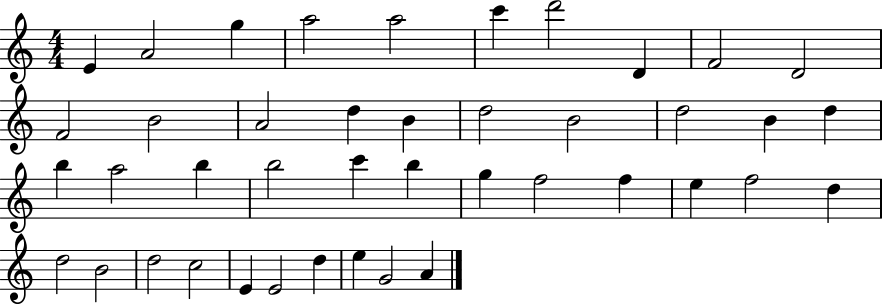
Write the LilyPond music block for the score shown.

{
  \clef treble
  \numericTimeSignature
  \time 4/4
  \key c \major
  e'4 a'2 g''4 | a''2 a''2 | c'''4 d'''2 d'4 | f'2 d'2 | \break f'2 b'2 | a'2 d''4 b'4 | d''2 b'2 | d''2 b'4 d''4 | \break b''4 a''2 b''4 | b''2 c'''4 b''4 | g''4 f''2 f''4 | e''4 f''2 d''4 | \break d''2 b'2 | d''2 c''2 | e'4 e'2 d''4 | e''4 g'2 a'4 | \break \bar "|."
}